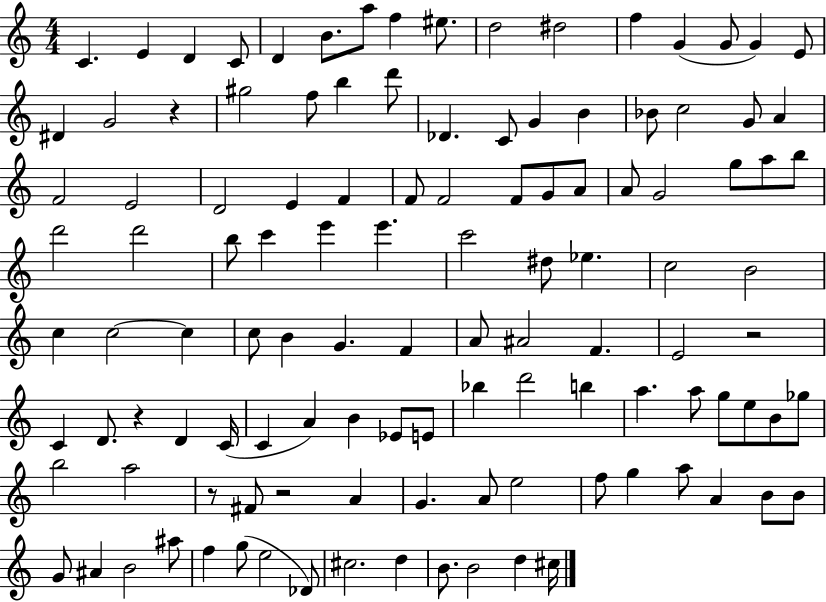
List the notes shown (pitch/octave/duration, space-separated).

C4/q. E4/q D4/q C4/e D4/q B4/e. A5/e F5/q E#5/e. D5/h D#5/h F5/q G4/q G4/e G4/q E4/e D#4/q G4/h R/q G#5/h F5/e B5/q D6/e Db4/q. C4/e G4/q B4/q Bb4/e C5/h G4/e A4/q F4/h E4/h D4/h E4/q F4/q F4/e F4/h F4/e G4/e A4/e A4/e G4/h G5/e A5/e B5/e D6/h D6/h B5/e C6/q E6/q E6/q. C6/h D#5/e Eb5/q. C5/h B4/h C5/q C5/h C5/q C5/e B4/q G4/q. F4/q A4/e A#4/h F4/q. E4/h R/h C4/q D4/e. R/q D4/q C4/s C4/q A4/q B4/q Eb4/e E4/e Bb5/q D6/h B5/q A5/q. A5/e G5/e E5/e B4/e Gb5/e B5/h A5/h R/e F#4/e R/h A4/q G4/q. A4/e E5/h F5/e G5/q A5/e A4/q B4/e B4/e G4/e A#4/q B4/h A#5/e F5/q G5/e E5/h Db4/e C#5/h. D5/q B4/e. B4/h D5/q C#5/s